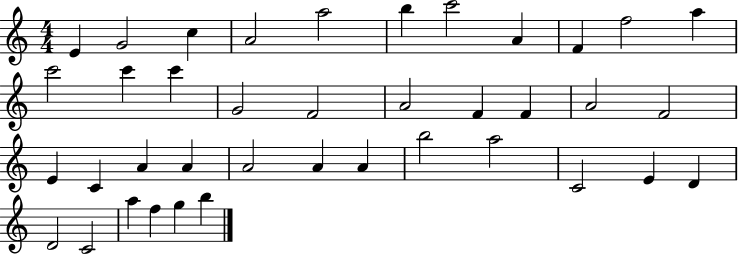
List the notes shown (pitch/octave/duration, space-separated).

E4/q G4/h C5/q A4/h A5/h B5/q C6/h A4/q F4/q F5/h A5/q C6/h C6/q C6/q G4/h F4/h A4/h F4/q F4/q A4/h F4/h E4/q C4/q A4/q A4/q A4/h A4/q A4/q B5/h A5/h C4/h E4/q D4/q D4/h C4/h A5/q F5/q G5/q B5/q